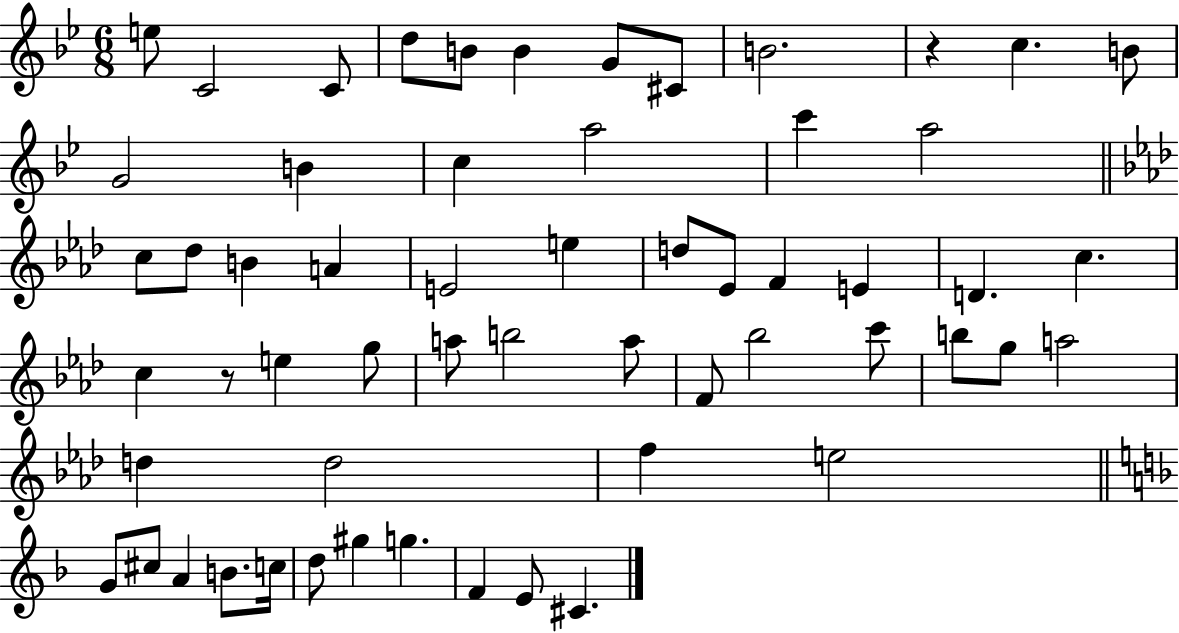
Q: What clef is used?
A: treble